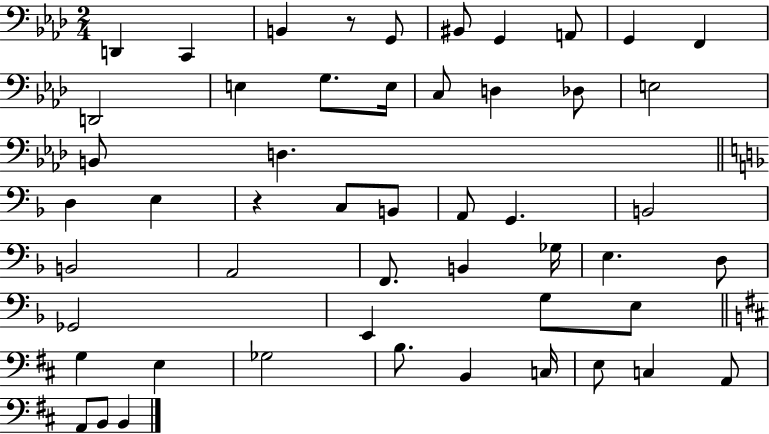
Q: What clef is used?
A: bass